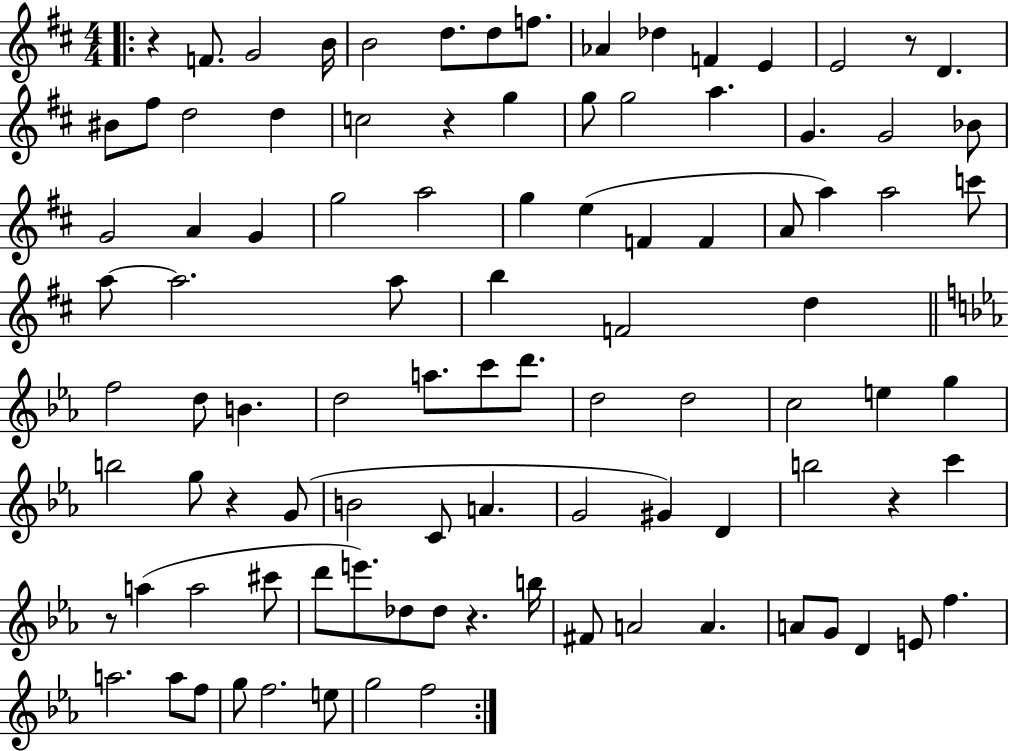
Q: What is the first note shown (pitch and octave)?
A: F4